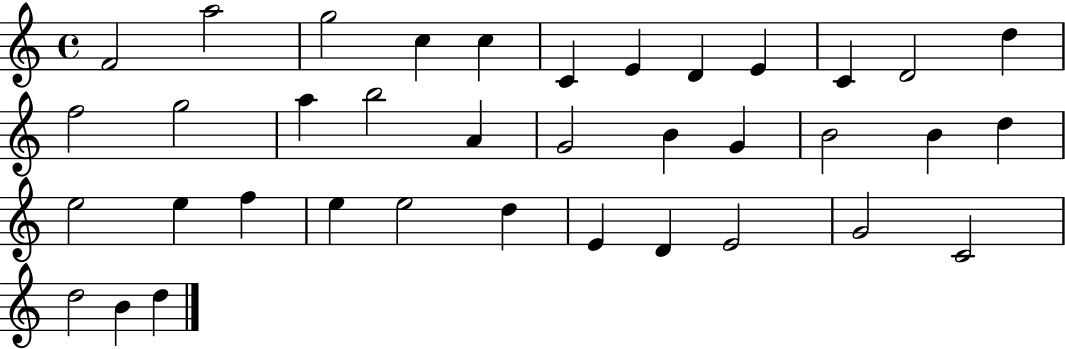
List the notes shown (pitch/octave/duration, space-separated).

F4/h A5/h G5/h C5/q C5/q C4/q E4/q D4/q E4/q C4/q D4/h D5/q F5/h G5/h A5/q B5/h A4/q G4/h B4/q G4/q B4/h B4/q D5/q E5/h E5/q F5/q E5/q E5/h D5/q E4/q D4/q E4/h G4/h C4/h D5/h B4/q D5/q